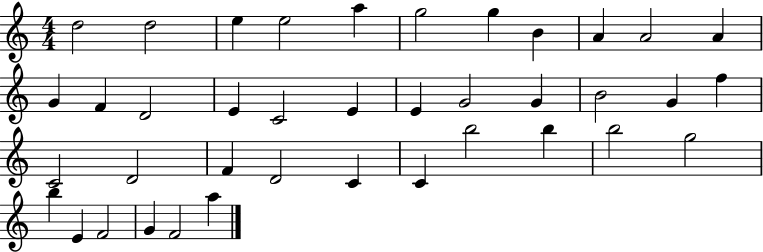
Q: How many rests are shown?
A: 0